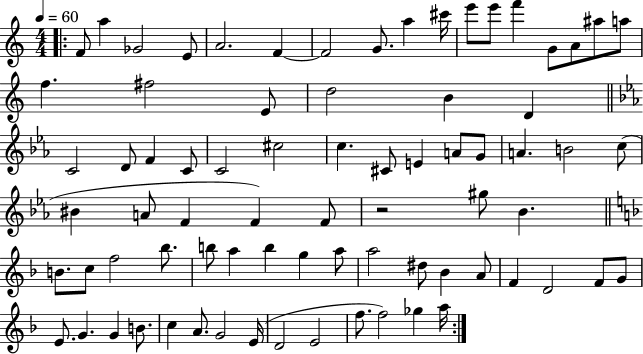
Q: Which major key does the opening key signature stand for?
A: C major